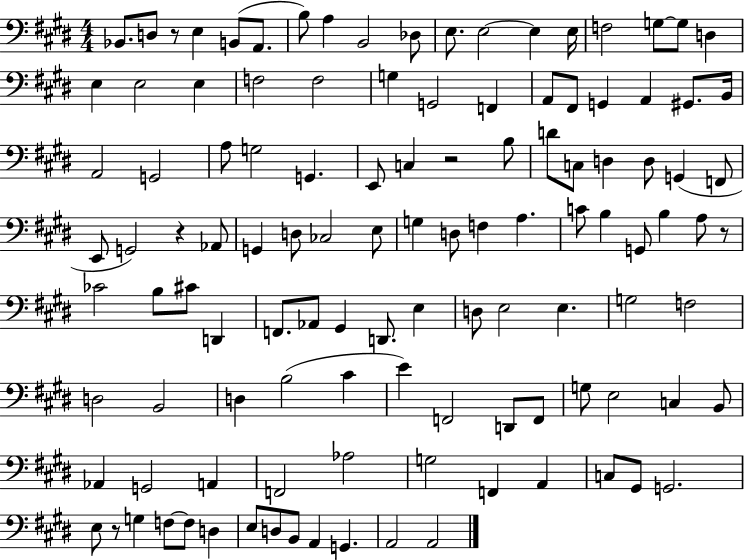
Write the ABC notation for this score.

X:1
T:
M:4/4
L:1/8
K:E clef=bass
_B,,3/2 =D, z E,2 (=B,, A,,3/2 | B,) A,2 B,,4 _D, | E,3/2 E,4- E,2 E,/2 | =F,4 =G,- =G, =D,2 |
E,2 E,4 E,2 | =F,4 =F,4 | =G,2 =G,,4 =F,,2 | A,, F,, =G,,2 A,,2 ^G,,3/2 B,,/2 |
A,,4 =G,,4 | A, =G,4 =G,,3 | E,, =C,2 z4 B, | =D =C, =D,2 =D, (=G,,2 =F,, |
E,, =G,,4) z2 _A,, | =G,,2 =D, _C,4 E, | =G,2 =D, =F,2 A,3 | =C B,2 =G,, B,2 A, z |
_C4 B, ^C =D,,2 | =F,,3/2 _A,, G,,2 =D,,3/2 E,2 | =D, E,4 E,3 | =G,4 =F,4 |
=D,4 B,,4 | =D,2 (B,4 C2 | E2) =F,,4 =D,, =F,, | =G, E,4 =C,2 B,, |
_A,,2 =G,,4 =A,,2 | =F,,4 _A,4 | =G,4 =F,,2 A,,2 | =C, G,, =G,,6 |
E, z =G,2 =F,- =F, =D,2 | E, =D, B,, A,,2 =G,,3 | A,,4 A,,4 |]